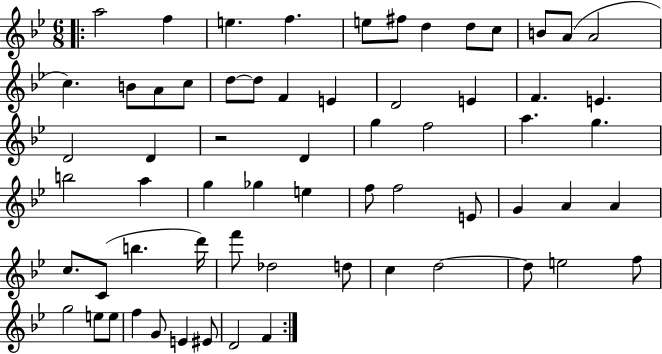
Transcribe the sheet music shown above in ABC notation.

X:1
T:
M:6/8
L:1/8
K:Bb
|: a4 f2 | =e3 f3 | =e ^f d2 d c | =B (A A4 |
c3) =B A c | d- d F2 =E2 | D4 =E2 | F3 =E3 |
D4 D2 | z4 D2 | g2 f4 | a3 g3 |
=b4 a2 | g2 _g2 =e2 | f f4 =E | G2 A2 A2 |
c3/2 (C =b3 d'/2) | f' _d4 =d | c2 d4- | d =e4 f |
g4 =e =e | f2 G =E2 ^E | D4 F2 :|